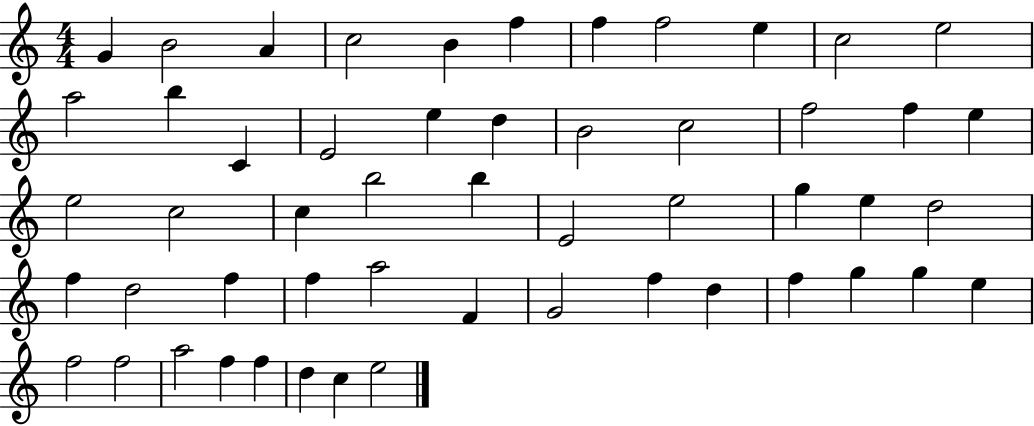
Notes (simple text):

G4/q B4/h A4/q C5/h B4/q F5/q F5/q F5/h E5/q C5/h E5/h A5/h B5/q C4/q E4/h E5/q D5/q B4/h C5/h F5/h F5/q E5/q E5/h C5/h C5/q B5/h B5/q E4/h E5/h G5/q E5/q D5/h F5/q D5/h F5/q F5/q A5/h F4/q G4/h F5/q D5/q F5/q G5/q G5/q E5/q F5/h F5/h A5/h F5/q F5/q D5/q C5/q E5/h